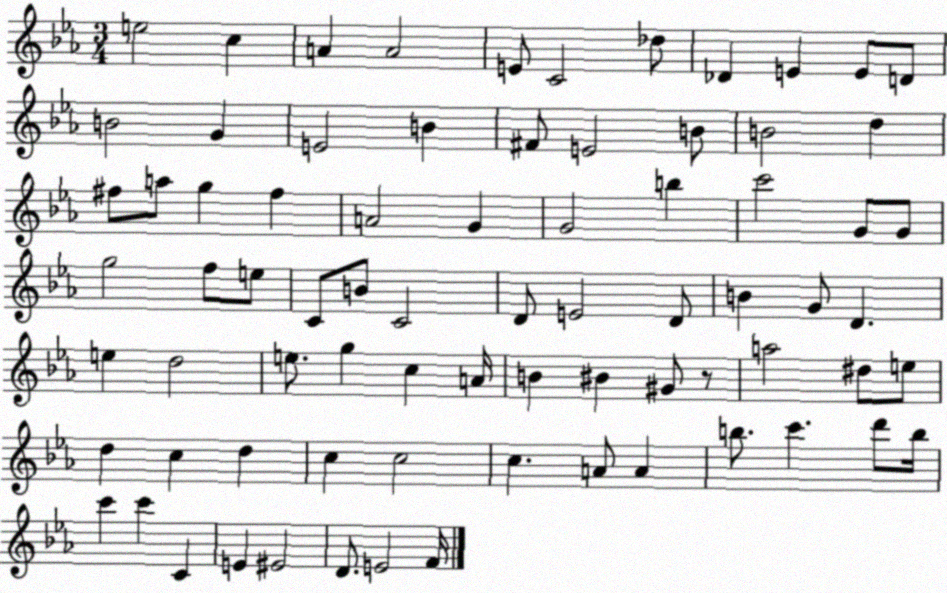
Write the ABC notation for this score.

X:1
T:
M:3/4
L:1/8
K:Eb
=e4 c2 | =A2 =A4 | =E C4 _d | _D2 =E2 =E =D |
=B4 G2 | =E4 =B2 | ^F =E4 =B | =B4 d2 |
^f =a g2 ^f2 | =A4 G2 | G4 =b2 | c'4 G G |
g4 f =e | C =B C4 | D =E4 D | =B2 G D3 |
=e2 d4 | =e3/2 g2 c2 =A/2 | =B2 ^B2 ^G z | =a4 ^d =e |
d2 c2 d2 | c2 c4 | c3 =A =A2 | =b3/2 c'3 d' =b/2 |
c'2 c'2 C2 | =E2 ^E4 | D3/2 =E4 F/2 |]